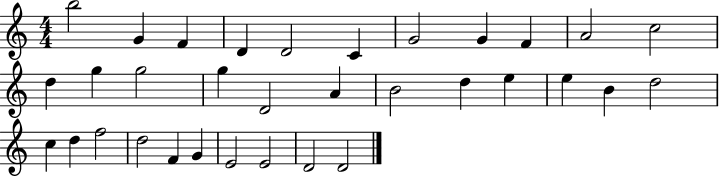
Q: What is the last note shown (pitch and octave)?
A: D4